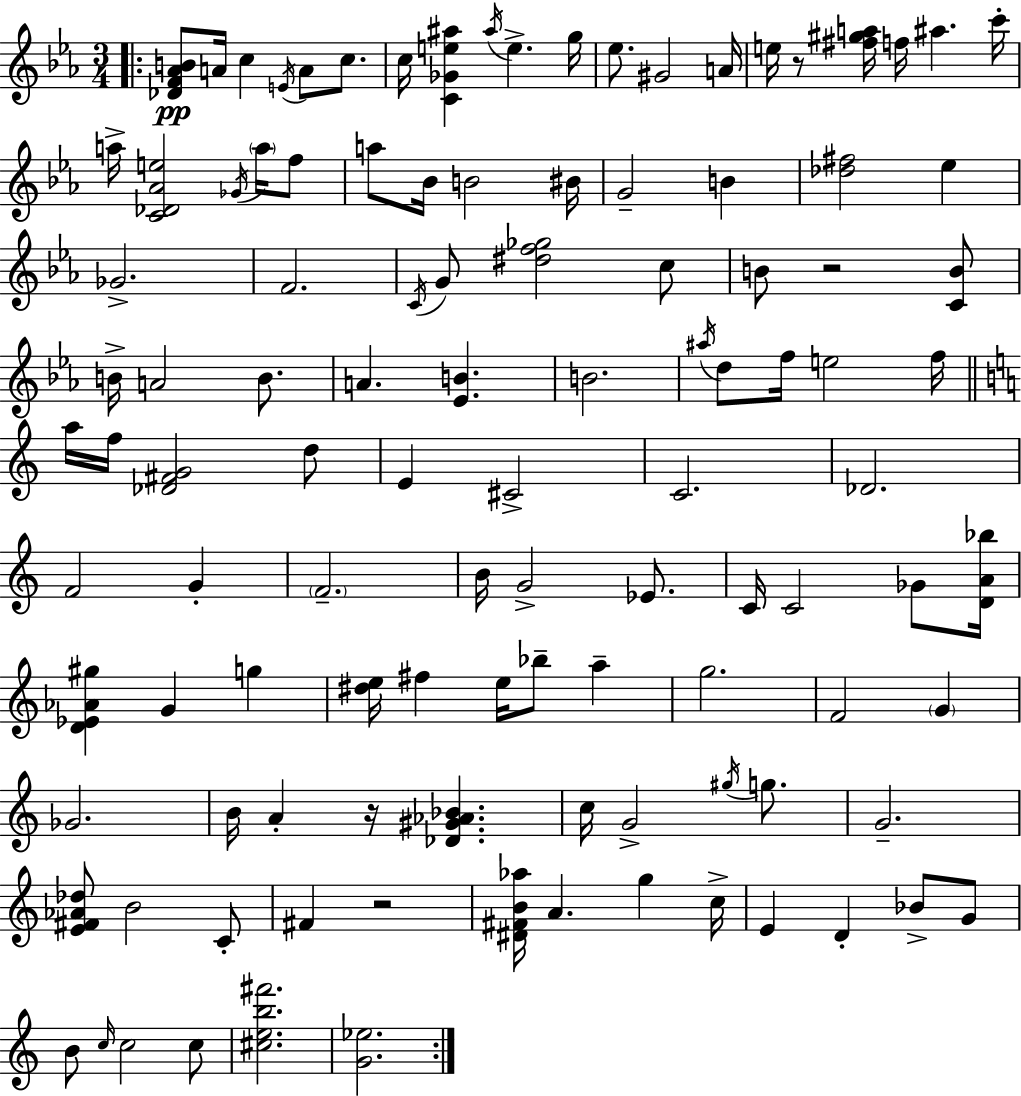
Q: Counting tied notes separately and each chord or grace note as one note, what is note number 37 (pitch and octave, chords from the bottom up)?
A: [D#5,F5,Gb5]